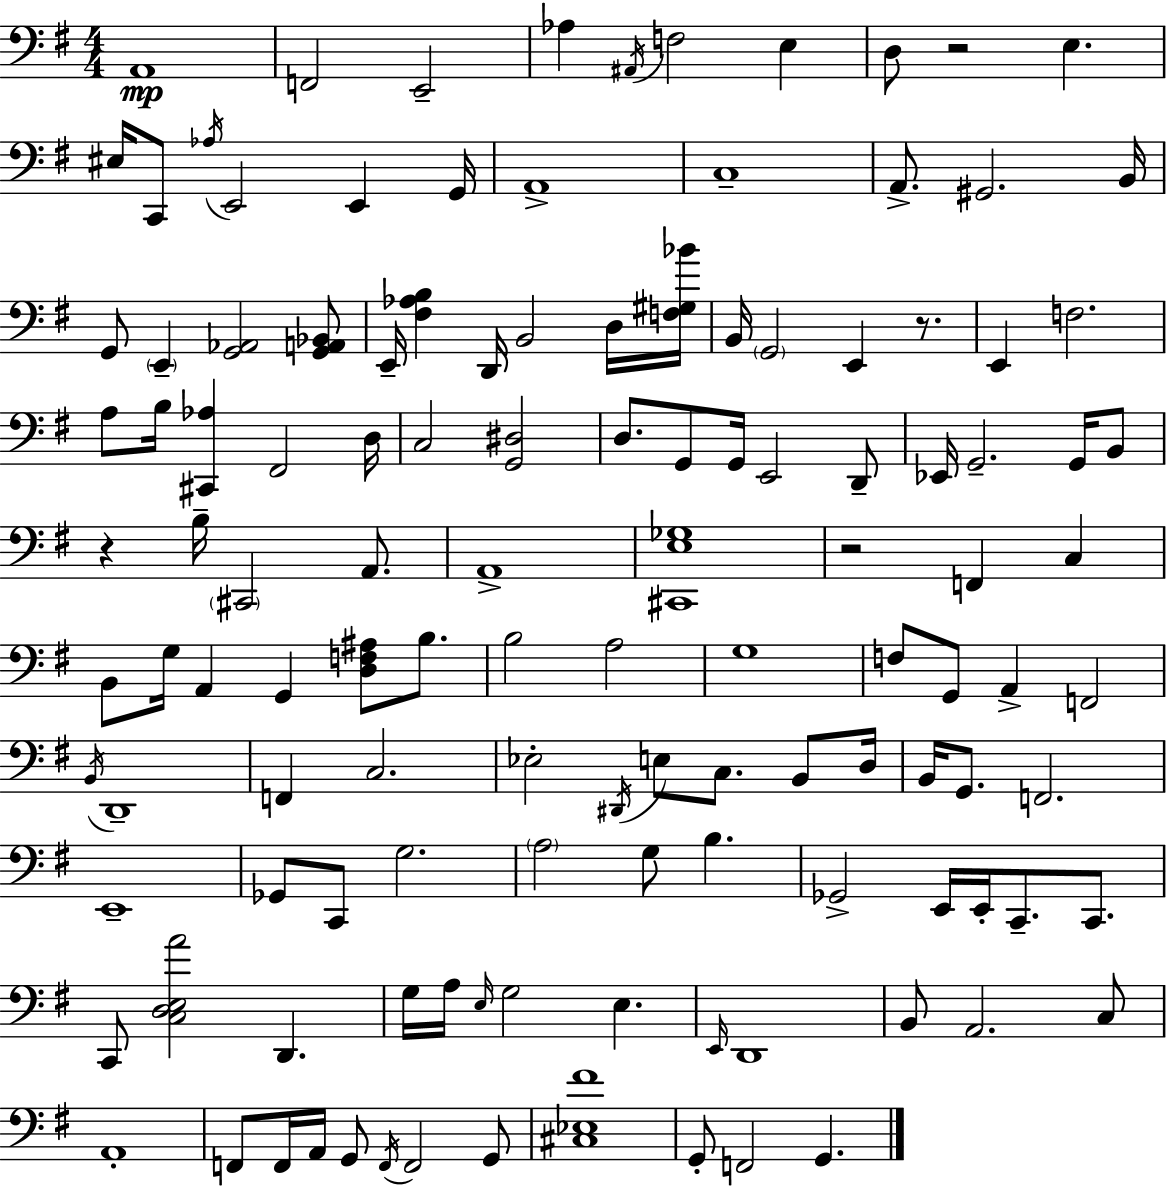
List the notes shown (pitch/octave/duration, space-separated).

A2/w F2/h E2/h Ab3/q {A#2/s} F3/h E3/q D3/e R/h E3/q. E#3/s C2/e {Ab3/s} E2/h E2/q G2/s A2/w C3/w A2/e. G#2/h. B2/s G2/e E2/q [G2,Ab2]/h [G2,A2,Bb2]/e E2/s [F#3,Ab3,B3]/q D2/s B2/h D3/s [F3,G#3,Bb4]/s B2/s G2/h E2/q R/e. E2/q F3/h. A3/e B3/s [C#2,Ab3]/q F#2/h D3/s C3/h [G2,D#3]/h D3/e. G2/e G2/s E2/h D2/e Eb2/s G2/h. G2/s B2/e R/q B3/s C#2/h A2/e. A2/w [C#2,E3,Gb3]/w R/h F2/q C3/q B2/e G3/s A2/q G2/q [D3,F3,A#3]/e B3/e. B3/h A3/h G3/w F3/e G2/e A2/q F2/h {B2/s} D2/w F2/q C3/h. Eb3/h {D#2/s} E3/e C3/e. B2/e D3/s B2/s G2/e. F2/h. E2/w Gb2/e C2/e G3/h. A3/h G3/e B3/q. Gb2/h E2/s E2/s C2/e. C2/e. C2/e [C3,D3,E3,A4]/h D2/q. G3/s A3/s {E3/s} G3/h E3/q. {E2/s} D2/w B2/e A2/h. C3/e A2/w F2/e F2/s A2/s G2/e {F2/s} F2/h G2/e [C#3,Eb3,F#4]/w G2/e F2/h G2/q.